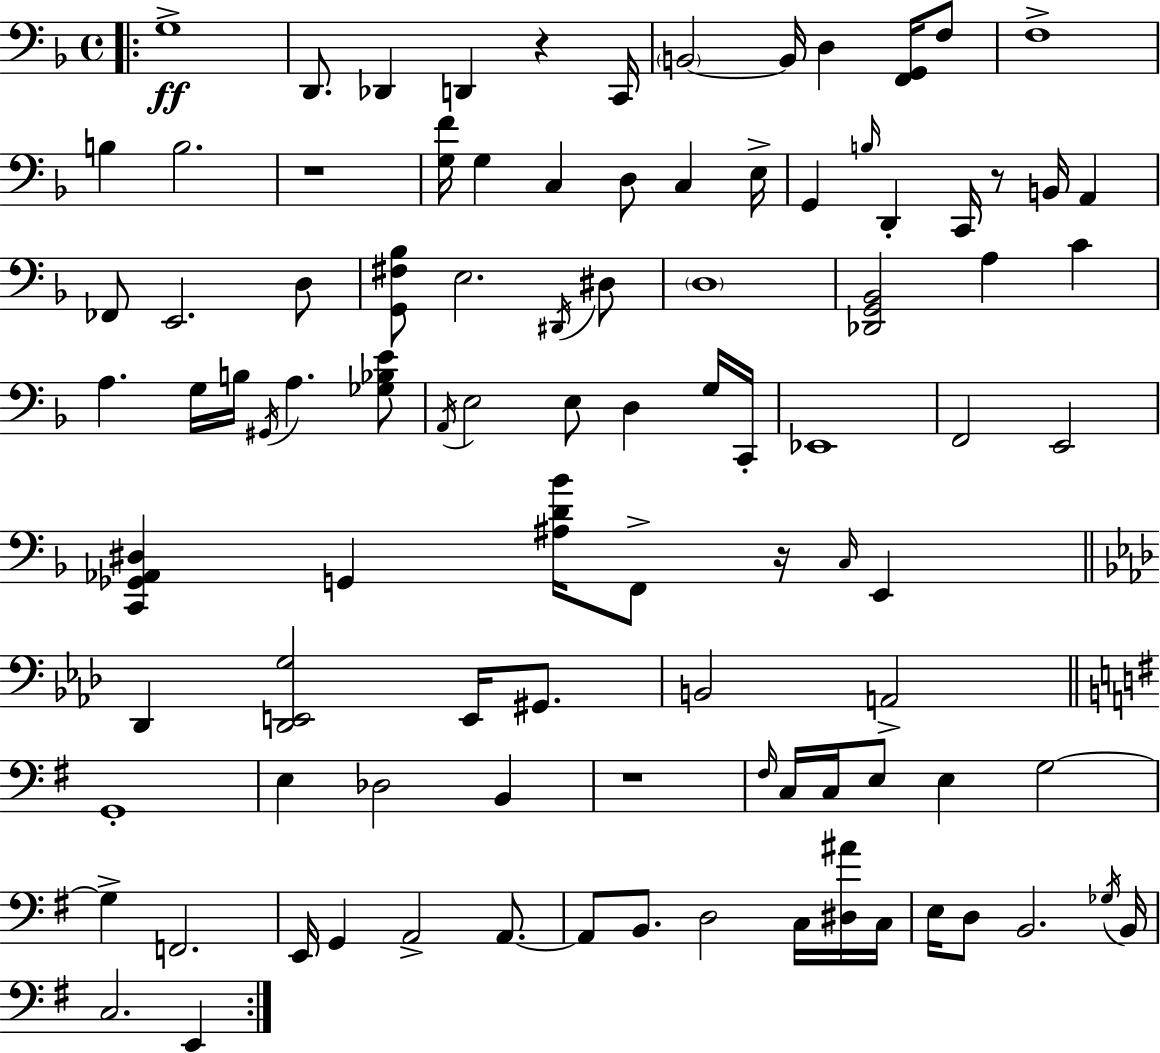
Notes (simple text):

G3/w D2/e. Db2/q D2/q R/q C2/s B2/h B2/s D3/q [F2,G2]/s F3/e F3/w B3/q B3/h. R/w [G3,F4]/s G3/q C3/q D3/e C3/q E3/s G2/q {B3/s} D2/q C2/s R/e B2/s A2/q Fb2/e E2/h. D3/e [G2,F#3,Bb3]/e E3/h. {D#2/s} D#3/e D3/w [Db2,G2,Bb2]/h A3/q C4/q A3/q. G3/s B3/s {G#2/s} A3/q. [Gb3,Bb3,E4]/e {A2/s} E3/h E3/e D3/q G3/s C2/s Eb2/w F2/h E2/h [C2,Gb2,Ab2,D#3]/q G2/q [A#3,D4,Bb4]/s F2/e R/s {C3/s} E2/q Db2/q [Db2,E2,G3]/h E2/s G#2/e. B2/h A2/h G2/w E3/q Db3/h B2/q R/w {F#3/s} C3/s C3/s E3/e E3/q G3/h G3/q F2/h. E2/s G2/q A2/h A2/e. A2/e B2/e. D3/h C3/s [D#3,A#4]/s C3/s E3/s D3/e B2/h. {Gb3/s} B2/s C3/h. E2/q